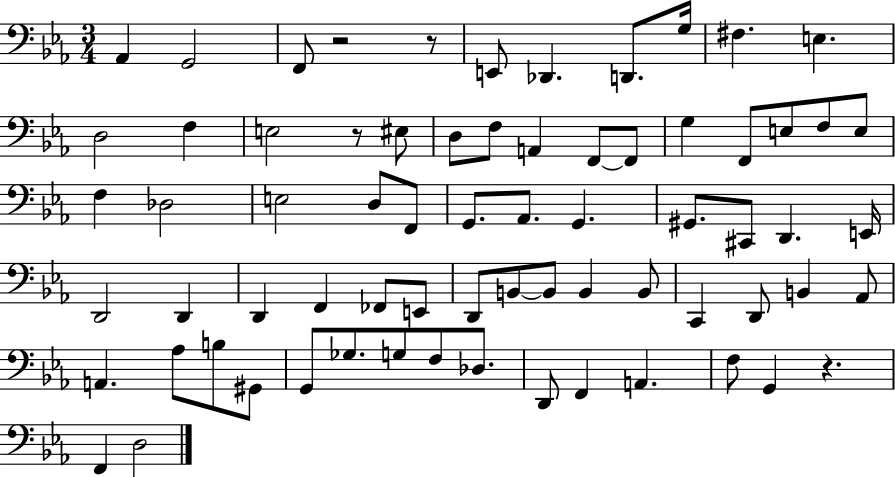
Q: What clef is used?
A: bass